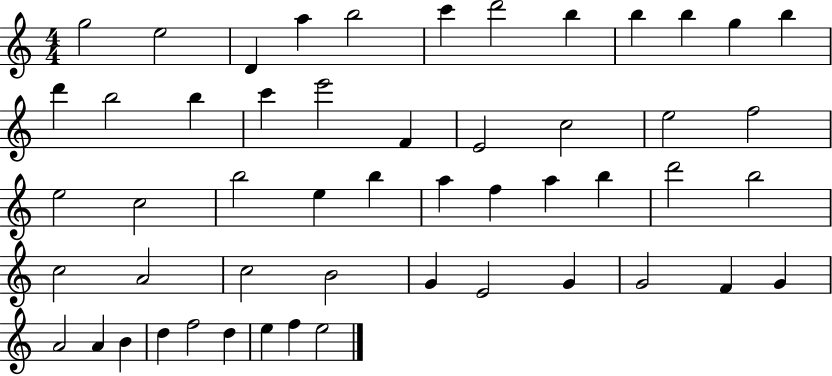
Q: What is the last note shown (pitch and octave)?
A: E5